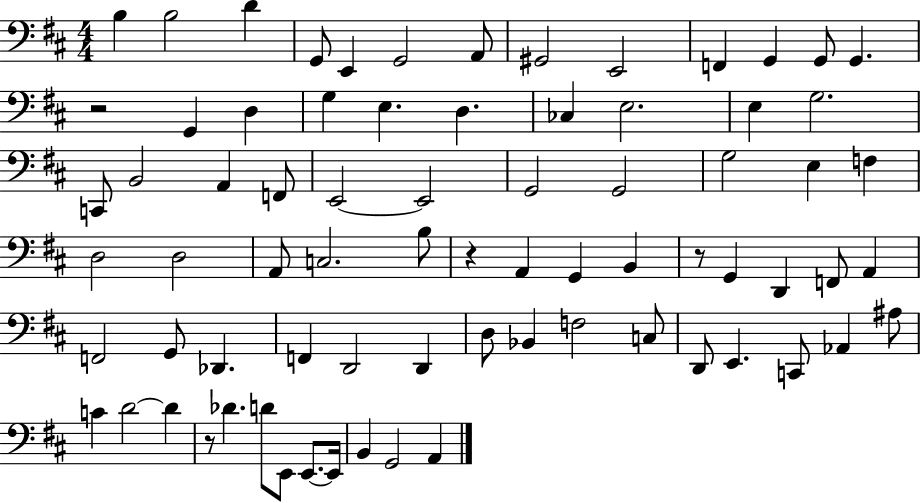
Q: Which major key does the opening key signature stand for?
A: D major